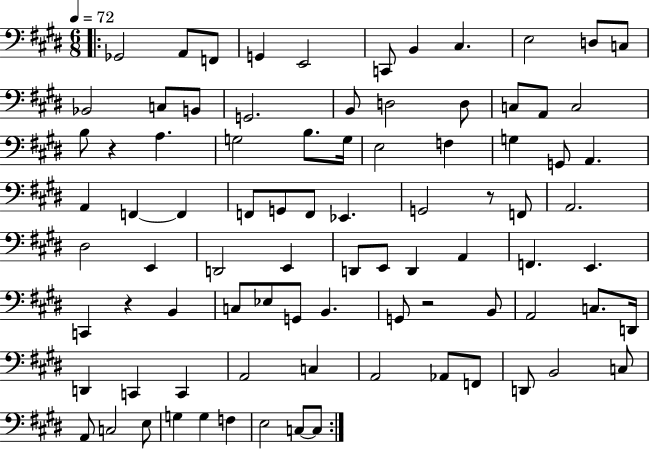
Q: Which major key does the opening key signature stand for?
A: E major